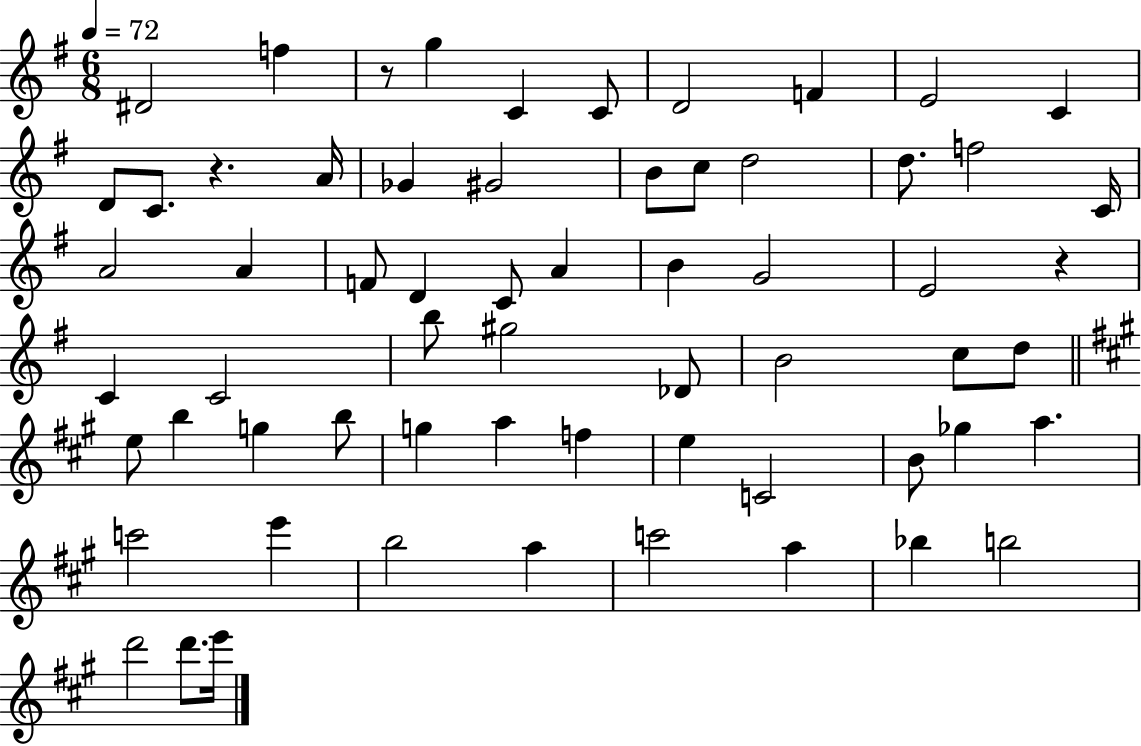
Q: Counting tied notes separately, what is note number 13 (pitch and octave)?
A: Gb4